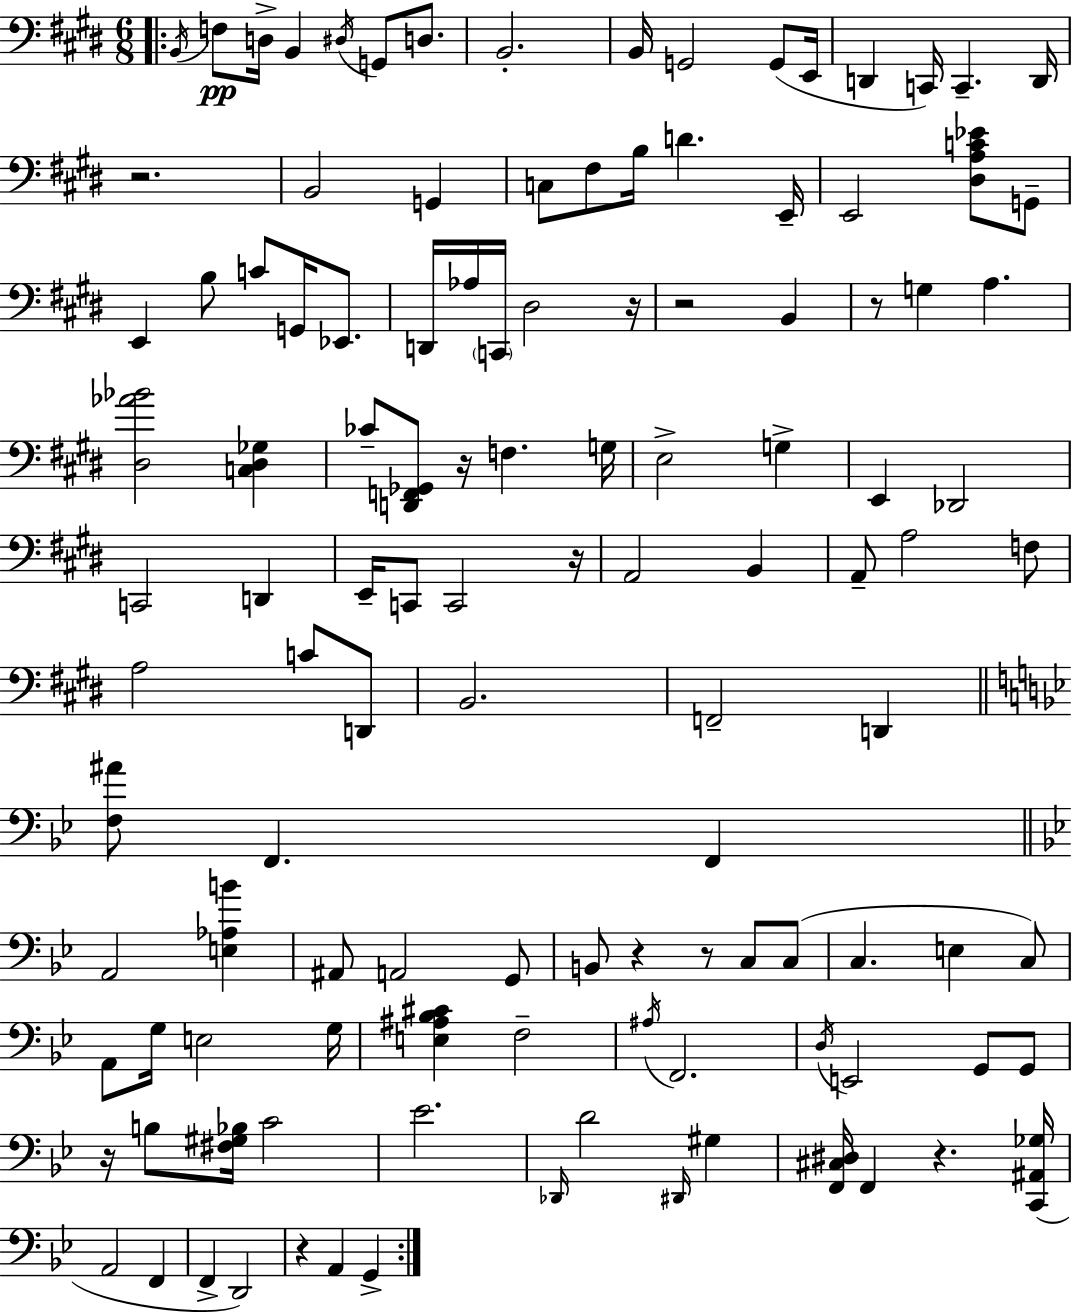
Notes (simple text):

{B2/s} F3/e D3/s B2/q {D#3/s} G2/e D3/e. B2/h. B2/s G2/h G2/e E2/s D2/q C2/s C2/q. D2/s R/h. B2/h G2/q C3/e F#3/e B3/s D4/q. E2/s E2/h [D#3,A3,C4,Eb4]/e G2/e E2/q B3/e C4/e G2/s Eb2/e. D2/s Ab3/s C2/s D#3/h R/s R/h B2/q R/e G3/q A3/q. [D#3,Ab4,Bb4]/h [C3,D#3,Gb3]/q Cb4/e [D2,F2,Gb2]/e R/s F3/q. G3/s E3/h G3/q E2/q Db2/h C2/h D2/q E2/s C2/e C2/h R/s A2/h B2/q A2/e A3/h F3/e A3/h C4/e D2/e B2/h. F2/h D2/q [F3,A#4]/e F2/q. F2/q A2/h [E3,Ab3,B4]/q A#2/e A2/h G2/e B2/e R/q R/e C3/e C3/e C3/q. E3/q C3/e A2/e G3/s E3/h G3/s [E3,A#3,Bb3,C#4]/q F3/h {A#3/s} F2/h. {D3/s} E2/h G2/e G2/e R/s B3/e [F#3,G#3,Bb3]/s C4/h Eb4/h. {Db2/s} D4/h {D#2/s} G#3/q [F2,C#3,D#3]/s F2/q R/q. [C2,A#2,Gb3]/s A2/h F2/q F2/q D2/h R/q A2/q G2/q